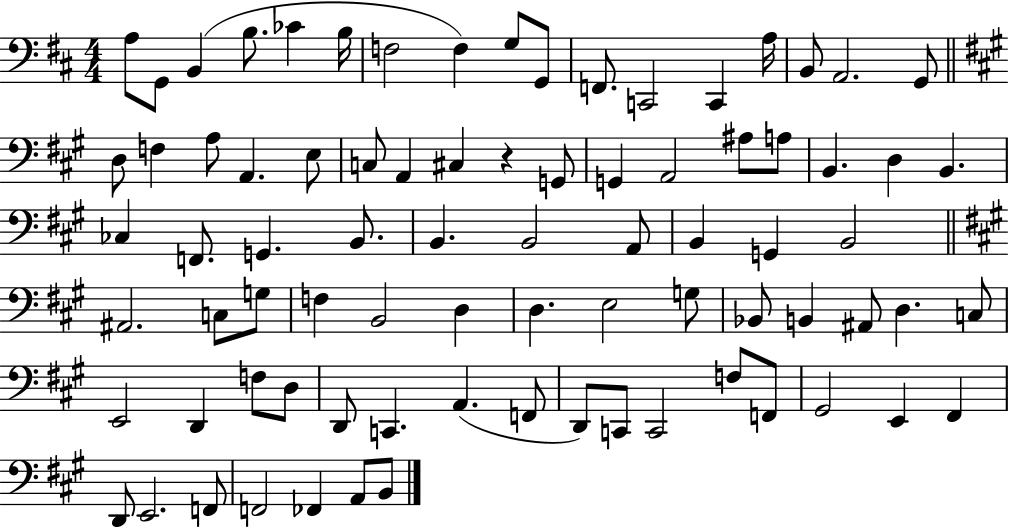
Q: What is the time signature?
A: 4/4